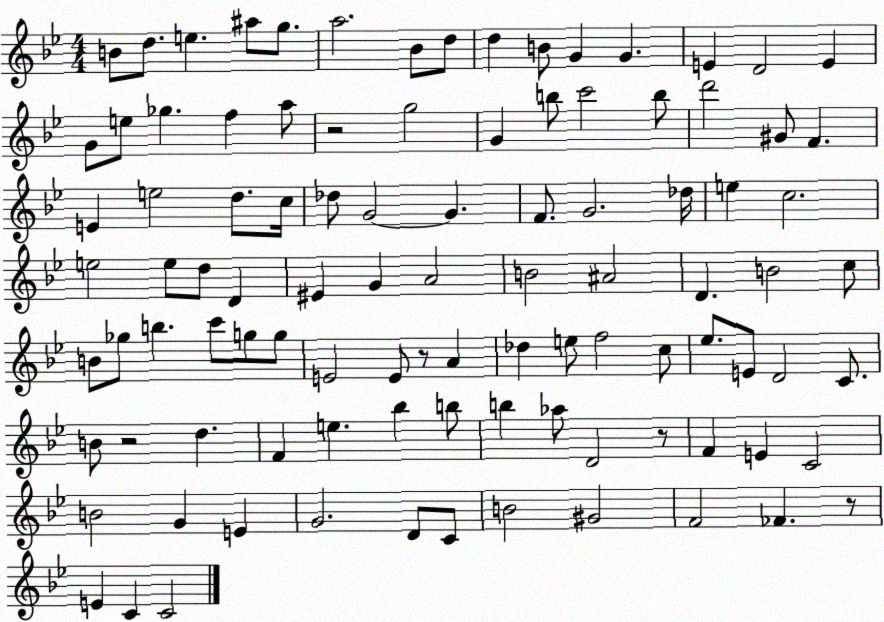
X:1
T:
M:4/4
L:1/8
K:Bb
=B d3/2 =e3 ^a g3/2 | a6 B d | d2 =B G2 G3 | =E2 D4 =E2 |
G =e _g3 f2 a | z4 g4 | G2 =b c'4 =b | d'4 ^G F3 |
=E2 =e4 d3/2 c/2 | _d G4- G3 | F3/2 G6 _d/2 | =e2 c6 |
=e4 =e d D2 | ^E2 G2 A4 | =B4 ^A4 | D3 =B4 c |
=B _g =b3 c' =g =g | =E4 =E z A2 | _d2 =e f4 c | e3/2 =E D4 C3/2 |
=B z4 d3 | F2 =e3 b2 =b | =b2 _a D4 z | F2 =E2 C4 |
=B4 G2 =E2 | G6 D C | =B4 ^G4 | F4 _F3 z |
=E2 C2 C4 |]